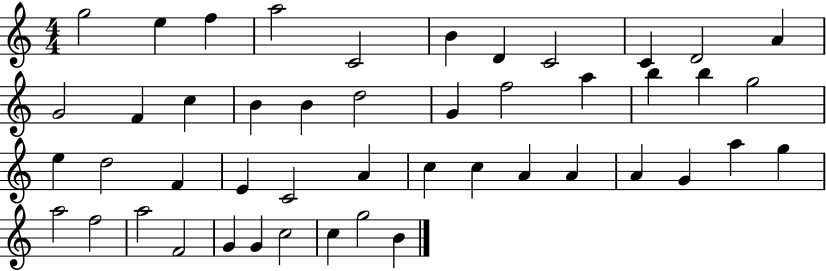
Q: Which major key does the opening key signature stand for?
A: C major